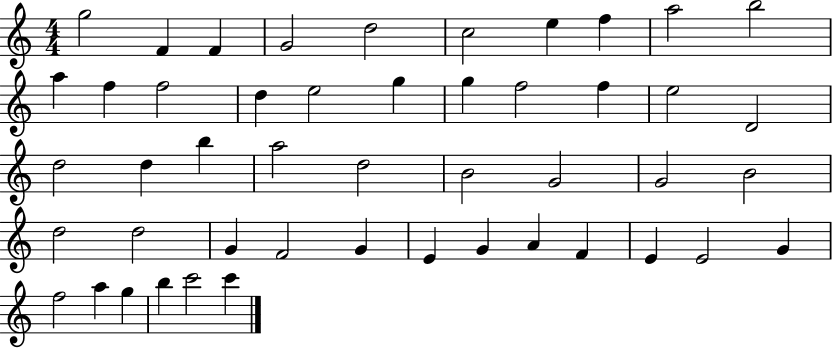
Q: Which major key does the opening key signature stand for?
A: C major